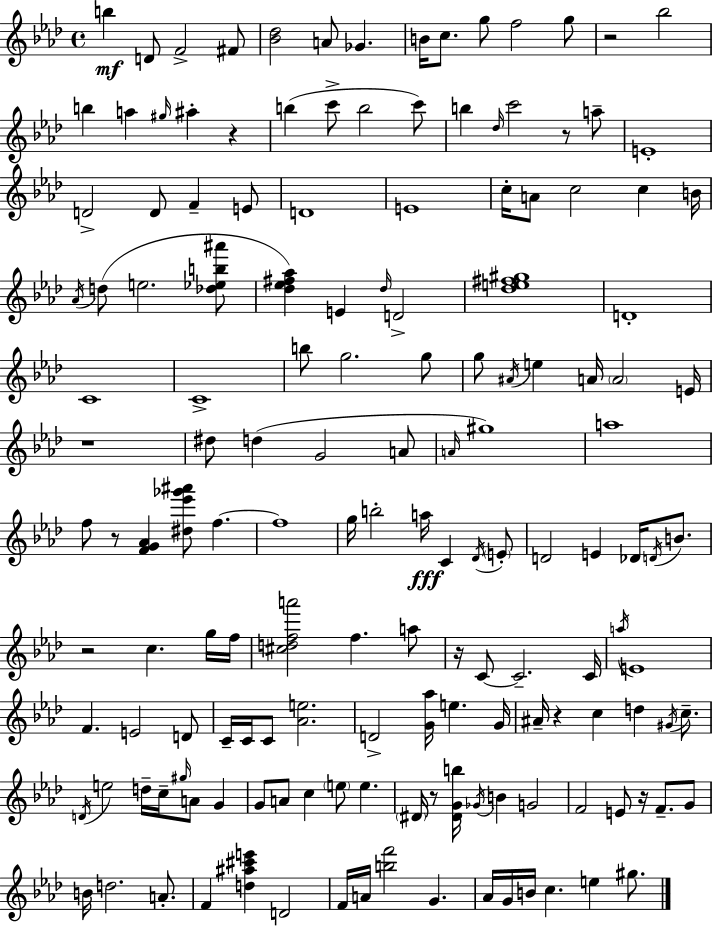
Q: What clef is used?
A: treble